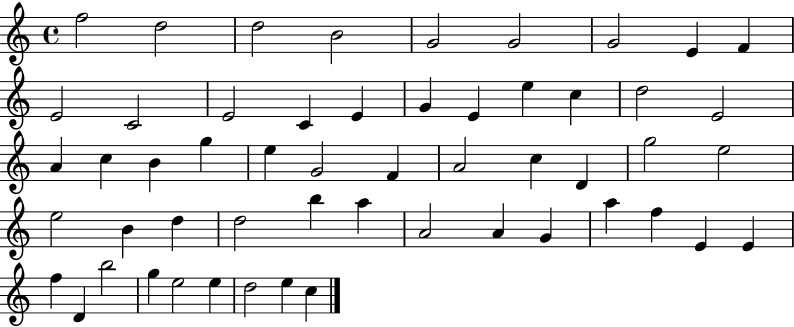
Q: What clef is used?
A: treble